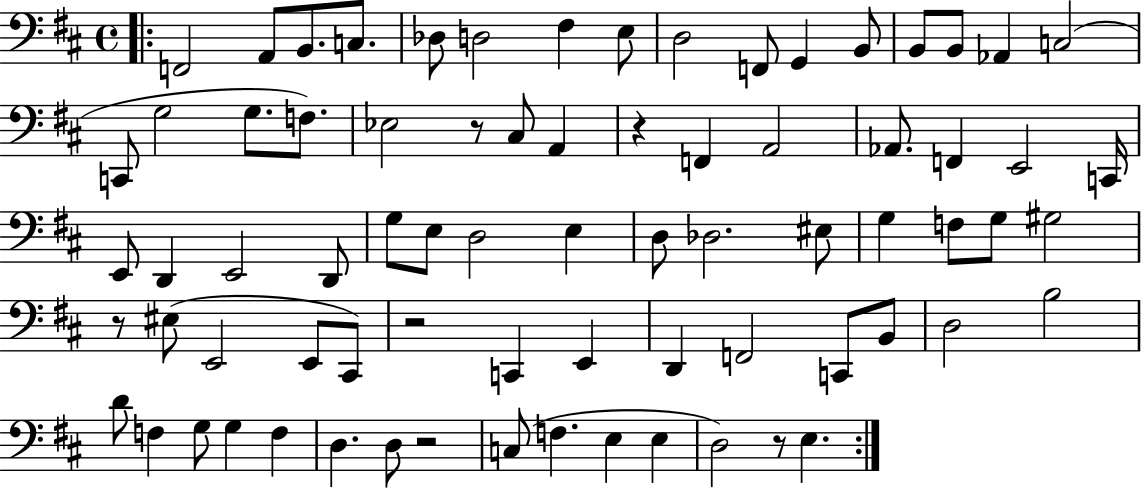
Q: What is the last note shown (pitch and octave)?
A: E3